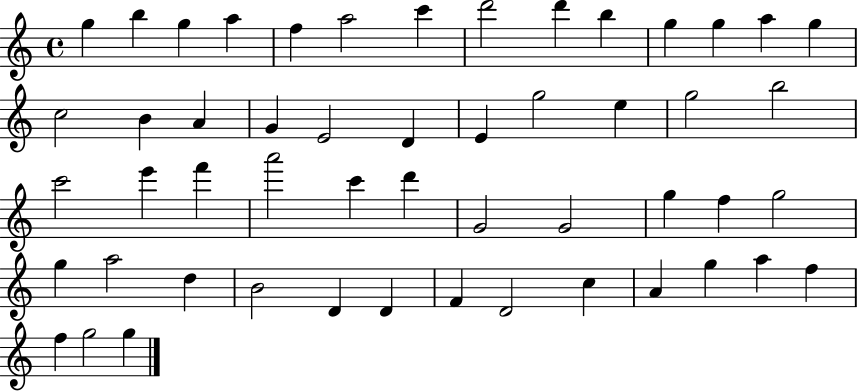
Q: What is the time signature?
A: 4/4